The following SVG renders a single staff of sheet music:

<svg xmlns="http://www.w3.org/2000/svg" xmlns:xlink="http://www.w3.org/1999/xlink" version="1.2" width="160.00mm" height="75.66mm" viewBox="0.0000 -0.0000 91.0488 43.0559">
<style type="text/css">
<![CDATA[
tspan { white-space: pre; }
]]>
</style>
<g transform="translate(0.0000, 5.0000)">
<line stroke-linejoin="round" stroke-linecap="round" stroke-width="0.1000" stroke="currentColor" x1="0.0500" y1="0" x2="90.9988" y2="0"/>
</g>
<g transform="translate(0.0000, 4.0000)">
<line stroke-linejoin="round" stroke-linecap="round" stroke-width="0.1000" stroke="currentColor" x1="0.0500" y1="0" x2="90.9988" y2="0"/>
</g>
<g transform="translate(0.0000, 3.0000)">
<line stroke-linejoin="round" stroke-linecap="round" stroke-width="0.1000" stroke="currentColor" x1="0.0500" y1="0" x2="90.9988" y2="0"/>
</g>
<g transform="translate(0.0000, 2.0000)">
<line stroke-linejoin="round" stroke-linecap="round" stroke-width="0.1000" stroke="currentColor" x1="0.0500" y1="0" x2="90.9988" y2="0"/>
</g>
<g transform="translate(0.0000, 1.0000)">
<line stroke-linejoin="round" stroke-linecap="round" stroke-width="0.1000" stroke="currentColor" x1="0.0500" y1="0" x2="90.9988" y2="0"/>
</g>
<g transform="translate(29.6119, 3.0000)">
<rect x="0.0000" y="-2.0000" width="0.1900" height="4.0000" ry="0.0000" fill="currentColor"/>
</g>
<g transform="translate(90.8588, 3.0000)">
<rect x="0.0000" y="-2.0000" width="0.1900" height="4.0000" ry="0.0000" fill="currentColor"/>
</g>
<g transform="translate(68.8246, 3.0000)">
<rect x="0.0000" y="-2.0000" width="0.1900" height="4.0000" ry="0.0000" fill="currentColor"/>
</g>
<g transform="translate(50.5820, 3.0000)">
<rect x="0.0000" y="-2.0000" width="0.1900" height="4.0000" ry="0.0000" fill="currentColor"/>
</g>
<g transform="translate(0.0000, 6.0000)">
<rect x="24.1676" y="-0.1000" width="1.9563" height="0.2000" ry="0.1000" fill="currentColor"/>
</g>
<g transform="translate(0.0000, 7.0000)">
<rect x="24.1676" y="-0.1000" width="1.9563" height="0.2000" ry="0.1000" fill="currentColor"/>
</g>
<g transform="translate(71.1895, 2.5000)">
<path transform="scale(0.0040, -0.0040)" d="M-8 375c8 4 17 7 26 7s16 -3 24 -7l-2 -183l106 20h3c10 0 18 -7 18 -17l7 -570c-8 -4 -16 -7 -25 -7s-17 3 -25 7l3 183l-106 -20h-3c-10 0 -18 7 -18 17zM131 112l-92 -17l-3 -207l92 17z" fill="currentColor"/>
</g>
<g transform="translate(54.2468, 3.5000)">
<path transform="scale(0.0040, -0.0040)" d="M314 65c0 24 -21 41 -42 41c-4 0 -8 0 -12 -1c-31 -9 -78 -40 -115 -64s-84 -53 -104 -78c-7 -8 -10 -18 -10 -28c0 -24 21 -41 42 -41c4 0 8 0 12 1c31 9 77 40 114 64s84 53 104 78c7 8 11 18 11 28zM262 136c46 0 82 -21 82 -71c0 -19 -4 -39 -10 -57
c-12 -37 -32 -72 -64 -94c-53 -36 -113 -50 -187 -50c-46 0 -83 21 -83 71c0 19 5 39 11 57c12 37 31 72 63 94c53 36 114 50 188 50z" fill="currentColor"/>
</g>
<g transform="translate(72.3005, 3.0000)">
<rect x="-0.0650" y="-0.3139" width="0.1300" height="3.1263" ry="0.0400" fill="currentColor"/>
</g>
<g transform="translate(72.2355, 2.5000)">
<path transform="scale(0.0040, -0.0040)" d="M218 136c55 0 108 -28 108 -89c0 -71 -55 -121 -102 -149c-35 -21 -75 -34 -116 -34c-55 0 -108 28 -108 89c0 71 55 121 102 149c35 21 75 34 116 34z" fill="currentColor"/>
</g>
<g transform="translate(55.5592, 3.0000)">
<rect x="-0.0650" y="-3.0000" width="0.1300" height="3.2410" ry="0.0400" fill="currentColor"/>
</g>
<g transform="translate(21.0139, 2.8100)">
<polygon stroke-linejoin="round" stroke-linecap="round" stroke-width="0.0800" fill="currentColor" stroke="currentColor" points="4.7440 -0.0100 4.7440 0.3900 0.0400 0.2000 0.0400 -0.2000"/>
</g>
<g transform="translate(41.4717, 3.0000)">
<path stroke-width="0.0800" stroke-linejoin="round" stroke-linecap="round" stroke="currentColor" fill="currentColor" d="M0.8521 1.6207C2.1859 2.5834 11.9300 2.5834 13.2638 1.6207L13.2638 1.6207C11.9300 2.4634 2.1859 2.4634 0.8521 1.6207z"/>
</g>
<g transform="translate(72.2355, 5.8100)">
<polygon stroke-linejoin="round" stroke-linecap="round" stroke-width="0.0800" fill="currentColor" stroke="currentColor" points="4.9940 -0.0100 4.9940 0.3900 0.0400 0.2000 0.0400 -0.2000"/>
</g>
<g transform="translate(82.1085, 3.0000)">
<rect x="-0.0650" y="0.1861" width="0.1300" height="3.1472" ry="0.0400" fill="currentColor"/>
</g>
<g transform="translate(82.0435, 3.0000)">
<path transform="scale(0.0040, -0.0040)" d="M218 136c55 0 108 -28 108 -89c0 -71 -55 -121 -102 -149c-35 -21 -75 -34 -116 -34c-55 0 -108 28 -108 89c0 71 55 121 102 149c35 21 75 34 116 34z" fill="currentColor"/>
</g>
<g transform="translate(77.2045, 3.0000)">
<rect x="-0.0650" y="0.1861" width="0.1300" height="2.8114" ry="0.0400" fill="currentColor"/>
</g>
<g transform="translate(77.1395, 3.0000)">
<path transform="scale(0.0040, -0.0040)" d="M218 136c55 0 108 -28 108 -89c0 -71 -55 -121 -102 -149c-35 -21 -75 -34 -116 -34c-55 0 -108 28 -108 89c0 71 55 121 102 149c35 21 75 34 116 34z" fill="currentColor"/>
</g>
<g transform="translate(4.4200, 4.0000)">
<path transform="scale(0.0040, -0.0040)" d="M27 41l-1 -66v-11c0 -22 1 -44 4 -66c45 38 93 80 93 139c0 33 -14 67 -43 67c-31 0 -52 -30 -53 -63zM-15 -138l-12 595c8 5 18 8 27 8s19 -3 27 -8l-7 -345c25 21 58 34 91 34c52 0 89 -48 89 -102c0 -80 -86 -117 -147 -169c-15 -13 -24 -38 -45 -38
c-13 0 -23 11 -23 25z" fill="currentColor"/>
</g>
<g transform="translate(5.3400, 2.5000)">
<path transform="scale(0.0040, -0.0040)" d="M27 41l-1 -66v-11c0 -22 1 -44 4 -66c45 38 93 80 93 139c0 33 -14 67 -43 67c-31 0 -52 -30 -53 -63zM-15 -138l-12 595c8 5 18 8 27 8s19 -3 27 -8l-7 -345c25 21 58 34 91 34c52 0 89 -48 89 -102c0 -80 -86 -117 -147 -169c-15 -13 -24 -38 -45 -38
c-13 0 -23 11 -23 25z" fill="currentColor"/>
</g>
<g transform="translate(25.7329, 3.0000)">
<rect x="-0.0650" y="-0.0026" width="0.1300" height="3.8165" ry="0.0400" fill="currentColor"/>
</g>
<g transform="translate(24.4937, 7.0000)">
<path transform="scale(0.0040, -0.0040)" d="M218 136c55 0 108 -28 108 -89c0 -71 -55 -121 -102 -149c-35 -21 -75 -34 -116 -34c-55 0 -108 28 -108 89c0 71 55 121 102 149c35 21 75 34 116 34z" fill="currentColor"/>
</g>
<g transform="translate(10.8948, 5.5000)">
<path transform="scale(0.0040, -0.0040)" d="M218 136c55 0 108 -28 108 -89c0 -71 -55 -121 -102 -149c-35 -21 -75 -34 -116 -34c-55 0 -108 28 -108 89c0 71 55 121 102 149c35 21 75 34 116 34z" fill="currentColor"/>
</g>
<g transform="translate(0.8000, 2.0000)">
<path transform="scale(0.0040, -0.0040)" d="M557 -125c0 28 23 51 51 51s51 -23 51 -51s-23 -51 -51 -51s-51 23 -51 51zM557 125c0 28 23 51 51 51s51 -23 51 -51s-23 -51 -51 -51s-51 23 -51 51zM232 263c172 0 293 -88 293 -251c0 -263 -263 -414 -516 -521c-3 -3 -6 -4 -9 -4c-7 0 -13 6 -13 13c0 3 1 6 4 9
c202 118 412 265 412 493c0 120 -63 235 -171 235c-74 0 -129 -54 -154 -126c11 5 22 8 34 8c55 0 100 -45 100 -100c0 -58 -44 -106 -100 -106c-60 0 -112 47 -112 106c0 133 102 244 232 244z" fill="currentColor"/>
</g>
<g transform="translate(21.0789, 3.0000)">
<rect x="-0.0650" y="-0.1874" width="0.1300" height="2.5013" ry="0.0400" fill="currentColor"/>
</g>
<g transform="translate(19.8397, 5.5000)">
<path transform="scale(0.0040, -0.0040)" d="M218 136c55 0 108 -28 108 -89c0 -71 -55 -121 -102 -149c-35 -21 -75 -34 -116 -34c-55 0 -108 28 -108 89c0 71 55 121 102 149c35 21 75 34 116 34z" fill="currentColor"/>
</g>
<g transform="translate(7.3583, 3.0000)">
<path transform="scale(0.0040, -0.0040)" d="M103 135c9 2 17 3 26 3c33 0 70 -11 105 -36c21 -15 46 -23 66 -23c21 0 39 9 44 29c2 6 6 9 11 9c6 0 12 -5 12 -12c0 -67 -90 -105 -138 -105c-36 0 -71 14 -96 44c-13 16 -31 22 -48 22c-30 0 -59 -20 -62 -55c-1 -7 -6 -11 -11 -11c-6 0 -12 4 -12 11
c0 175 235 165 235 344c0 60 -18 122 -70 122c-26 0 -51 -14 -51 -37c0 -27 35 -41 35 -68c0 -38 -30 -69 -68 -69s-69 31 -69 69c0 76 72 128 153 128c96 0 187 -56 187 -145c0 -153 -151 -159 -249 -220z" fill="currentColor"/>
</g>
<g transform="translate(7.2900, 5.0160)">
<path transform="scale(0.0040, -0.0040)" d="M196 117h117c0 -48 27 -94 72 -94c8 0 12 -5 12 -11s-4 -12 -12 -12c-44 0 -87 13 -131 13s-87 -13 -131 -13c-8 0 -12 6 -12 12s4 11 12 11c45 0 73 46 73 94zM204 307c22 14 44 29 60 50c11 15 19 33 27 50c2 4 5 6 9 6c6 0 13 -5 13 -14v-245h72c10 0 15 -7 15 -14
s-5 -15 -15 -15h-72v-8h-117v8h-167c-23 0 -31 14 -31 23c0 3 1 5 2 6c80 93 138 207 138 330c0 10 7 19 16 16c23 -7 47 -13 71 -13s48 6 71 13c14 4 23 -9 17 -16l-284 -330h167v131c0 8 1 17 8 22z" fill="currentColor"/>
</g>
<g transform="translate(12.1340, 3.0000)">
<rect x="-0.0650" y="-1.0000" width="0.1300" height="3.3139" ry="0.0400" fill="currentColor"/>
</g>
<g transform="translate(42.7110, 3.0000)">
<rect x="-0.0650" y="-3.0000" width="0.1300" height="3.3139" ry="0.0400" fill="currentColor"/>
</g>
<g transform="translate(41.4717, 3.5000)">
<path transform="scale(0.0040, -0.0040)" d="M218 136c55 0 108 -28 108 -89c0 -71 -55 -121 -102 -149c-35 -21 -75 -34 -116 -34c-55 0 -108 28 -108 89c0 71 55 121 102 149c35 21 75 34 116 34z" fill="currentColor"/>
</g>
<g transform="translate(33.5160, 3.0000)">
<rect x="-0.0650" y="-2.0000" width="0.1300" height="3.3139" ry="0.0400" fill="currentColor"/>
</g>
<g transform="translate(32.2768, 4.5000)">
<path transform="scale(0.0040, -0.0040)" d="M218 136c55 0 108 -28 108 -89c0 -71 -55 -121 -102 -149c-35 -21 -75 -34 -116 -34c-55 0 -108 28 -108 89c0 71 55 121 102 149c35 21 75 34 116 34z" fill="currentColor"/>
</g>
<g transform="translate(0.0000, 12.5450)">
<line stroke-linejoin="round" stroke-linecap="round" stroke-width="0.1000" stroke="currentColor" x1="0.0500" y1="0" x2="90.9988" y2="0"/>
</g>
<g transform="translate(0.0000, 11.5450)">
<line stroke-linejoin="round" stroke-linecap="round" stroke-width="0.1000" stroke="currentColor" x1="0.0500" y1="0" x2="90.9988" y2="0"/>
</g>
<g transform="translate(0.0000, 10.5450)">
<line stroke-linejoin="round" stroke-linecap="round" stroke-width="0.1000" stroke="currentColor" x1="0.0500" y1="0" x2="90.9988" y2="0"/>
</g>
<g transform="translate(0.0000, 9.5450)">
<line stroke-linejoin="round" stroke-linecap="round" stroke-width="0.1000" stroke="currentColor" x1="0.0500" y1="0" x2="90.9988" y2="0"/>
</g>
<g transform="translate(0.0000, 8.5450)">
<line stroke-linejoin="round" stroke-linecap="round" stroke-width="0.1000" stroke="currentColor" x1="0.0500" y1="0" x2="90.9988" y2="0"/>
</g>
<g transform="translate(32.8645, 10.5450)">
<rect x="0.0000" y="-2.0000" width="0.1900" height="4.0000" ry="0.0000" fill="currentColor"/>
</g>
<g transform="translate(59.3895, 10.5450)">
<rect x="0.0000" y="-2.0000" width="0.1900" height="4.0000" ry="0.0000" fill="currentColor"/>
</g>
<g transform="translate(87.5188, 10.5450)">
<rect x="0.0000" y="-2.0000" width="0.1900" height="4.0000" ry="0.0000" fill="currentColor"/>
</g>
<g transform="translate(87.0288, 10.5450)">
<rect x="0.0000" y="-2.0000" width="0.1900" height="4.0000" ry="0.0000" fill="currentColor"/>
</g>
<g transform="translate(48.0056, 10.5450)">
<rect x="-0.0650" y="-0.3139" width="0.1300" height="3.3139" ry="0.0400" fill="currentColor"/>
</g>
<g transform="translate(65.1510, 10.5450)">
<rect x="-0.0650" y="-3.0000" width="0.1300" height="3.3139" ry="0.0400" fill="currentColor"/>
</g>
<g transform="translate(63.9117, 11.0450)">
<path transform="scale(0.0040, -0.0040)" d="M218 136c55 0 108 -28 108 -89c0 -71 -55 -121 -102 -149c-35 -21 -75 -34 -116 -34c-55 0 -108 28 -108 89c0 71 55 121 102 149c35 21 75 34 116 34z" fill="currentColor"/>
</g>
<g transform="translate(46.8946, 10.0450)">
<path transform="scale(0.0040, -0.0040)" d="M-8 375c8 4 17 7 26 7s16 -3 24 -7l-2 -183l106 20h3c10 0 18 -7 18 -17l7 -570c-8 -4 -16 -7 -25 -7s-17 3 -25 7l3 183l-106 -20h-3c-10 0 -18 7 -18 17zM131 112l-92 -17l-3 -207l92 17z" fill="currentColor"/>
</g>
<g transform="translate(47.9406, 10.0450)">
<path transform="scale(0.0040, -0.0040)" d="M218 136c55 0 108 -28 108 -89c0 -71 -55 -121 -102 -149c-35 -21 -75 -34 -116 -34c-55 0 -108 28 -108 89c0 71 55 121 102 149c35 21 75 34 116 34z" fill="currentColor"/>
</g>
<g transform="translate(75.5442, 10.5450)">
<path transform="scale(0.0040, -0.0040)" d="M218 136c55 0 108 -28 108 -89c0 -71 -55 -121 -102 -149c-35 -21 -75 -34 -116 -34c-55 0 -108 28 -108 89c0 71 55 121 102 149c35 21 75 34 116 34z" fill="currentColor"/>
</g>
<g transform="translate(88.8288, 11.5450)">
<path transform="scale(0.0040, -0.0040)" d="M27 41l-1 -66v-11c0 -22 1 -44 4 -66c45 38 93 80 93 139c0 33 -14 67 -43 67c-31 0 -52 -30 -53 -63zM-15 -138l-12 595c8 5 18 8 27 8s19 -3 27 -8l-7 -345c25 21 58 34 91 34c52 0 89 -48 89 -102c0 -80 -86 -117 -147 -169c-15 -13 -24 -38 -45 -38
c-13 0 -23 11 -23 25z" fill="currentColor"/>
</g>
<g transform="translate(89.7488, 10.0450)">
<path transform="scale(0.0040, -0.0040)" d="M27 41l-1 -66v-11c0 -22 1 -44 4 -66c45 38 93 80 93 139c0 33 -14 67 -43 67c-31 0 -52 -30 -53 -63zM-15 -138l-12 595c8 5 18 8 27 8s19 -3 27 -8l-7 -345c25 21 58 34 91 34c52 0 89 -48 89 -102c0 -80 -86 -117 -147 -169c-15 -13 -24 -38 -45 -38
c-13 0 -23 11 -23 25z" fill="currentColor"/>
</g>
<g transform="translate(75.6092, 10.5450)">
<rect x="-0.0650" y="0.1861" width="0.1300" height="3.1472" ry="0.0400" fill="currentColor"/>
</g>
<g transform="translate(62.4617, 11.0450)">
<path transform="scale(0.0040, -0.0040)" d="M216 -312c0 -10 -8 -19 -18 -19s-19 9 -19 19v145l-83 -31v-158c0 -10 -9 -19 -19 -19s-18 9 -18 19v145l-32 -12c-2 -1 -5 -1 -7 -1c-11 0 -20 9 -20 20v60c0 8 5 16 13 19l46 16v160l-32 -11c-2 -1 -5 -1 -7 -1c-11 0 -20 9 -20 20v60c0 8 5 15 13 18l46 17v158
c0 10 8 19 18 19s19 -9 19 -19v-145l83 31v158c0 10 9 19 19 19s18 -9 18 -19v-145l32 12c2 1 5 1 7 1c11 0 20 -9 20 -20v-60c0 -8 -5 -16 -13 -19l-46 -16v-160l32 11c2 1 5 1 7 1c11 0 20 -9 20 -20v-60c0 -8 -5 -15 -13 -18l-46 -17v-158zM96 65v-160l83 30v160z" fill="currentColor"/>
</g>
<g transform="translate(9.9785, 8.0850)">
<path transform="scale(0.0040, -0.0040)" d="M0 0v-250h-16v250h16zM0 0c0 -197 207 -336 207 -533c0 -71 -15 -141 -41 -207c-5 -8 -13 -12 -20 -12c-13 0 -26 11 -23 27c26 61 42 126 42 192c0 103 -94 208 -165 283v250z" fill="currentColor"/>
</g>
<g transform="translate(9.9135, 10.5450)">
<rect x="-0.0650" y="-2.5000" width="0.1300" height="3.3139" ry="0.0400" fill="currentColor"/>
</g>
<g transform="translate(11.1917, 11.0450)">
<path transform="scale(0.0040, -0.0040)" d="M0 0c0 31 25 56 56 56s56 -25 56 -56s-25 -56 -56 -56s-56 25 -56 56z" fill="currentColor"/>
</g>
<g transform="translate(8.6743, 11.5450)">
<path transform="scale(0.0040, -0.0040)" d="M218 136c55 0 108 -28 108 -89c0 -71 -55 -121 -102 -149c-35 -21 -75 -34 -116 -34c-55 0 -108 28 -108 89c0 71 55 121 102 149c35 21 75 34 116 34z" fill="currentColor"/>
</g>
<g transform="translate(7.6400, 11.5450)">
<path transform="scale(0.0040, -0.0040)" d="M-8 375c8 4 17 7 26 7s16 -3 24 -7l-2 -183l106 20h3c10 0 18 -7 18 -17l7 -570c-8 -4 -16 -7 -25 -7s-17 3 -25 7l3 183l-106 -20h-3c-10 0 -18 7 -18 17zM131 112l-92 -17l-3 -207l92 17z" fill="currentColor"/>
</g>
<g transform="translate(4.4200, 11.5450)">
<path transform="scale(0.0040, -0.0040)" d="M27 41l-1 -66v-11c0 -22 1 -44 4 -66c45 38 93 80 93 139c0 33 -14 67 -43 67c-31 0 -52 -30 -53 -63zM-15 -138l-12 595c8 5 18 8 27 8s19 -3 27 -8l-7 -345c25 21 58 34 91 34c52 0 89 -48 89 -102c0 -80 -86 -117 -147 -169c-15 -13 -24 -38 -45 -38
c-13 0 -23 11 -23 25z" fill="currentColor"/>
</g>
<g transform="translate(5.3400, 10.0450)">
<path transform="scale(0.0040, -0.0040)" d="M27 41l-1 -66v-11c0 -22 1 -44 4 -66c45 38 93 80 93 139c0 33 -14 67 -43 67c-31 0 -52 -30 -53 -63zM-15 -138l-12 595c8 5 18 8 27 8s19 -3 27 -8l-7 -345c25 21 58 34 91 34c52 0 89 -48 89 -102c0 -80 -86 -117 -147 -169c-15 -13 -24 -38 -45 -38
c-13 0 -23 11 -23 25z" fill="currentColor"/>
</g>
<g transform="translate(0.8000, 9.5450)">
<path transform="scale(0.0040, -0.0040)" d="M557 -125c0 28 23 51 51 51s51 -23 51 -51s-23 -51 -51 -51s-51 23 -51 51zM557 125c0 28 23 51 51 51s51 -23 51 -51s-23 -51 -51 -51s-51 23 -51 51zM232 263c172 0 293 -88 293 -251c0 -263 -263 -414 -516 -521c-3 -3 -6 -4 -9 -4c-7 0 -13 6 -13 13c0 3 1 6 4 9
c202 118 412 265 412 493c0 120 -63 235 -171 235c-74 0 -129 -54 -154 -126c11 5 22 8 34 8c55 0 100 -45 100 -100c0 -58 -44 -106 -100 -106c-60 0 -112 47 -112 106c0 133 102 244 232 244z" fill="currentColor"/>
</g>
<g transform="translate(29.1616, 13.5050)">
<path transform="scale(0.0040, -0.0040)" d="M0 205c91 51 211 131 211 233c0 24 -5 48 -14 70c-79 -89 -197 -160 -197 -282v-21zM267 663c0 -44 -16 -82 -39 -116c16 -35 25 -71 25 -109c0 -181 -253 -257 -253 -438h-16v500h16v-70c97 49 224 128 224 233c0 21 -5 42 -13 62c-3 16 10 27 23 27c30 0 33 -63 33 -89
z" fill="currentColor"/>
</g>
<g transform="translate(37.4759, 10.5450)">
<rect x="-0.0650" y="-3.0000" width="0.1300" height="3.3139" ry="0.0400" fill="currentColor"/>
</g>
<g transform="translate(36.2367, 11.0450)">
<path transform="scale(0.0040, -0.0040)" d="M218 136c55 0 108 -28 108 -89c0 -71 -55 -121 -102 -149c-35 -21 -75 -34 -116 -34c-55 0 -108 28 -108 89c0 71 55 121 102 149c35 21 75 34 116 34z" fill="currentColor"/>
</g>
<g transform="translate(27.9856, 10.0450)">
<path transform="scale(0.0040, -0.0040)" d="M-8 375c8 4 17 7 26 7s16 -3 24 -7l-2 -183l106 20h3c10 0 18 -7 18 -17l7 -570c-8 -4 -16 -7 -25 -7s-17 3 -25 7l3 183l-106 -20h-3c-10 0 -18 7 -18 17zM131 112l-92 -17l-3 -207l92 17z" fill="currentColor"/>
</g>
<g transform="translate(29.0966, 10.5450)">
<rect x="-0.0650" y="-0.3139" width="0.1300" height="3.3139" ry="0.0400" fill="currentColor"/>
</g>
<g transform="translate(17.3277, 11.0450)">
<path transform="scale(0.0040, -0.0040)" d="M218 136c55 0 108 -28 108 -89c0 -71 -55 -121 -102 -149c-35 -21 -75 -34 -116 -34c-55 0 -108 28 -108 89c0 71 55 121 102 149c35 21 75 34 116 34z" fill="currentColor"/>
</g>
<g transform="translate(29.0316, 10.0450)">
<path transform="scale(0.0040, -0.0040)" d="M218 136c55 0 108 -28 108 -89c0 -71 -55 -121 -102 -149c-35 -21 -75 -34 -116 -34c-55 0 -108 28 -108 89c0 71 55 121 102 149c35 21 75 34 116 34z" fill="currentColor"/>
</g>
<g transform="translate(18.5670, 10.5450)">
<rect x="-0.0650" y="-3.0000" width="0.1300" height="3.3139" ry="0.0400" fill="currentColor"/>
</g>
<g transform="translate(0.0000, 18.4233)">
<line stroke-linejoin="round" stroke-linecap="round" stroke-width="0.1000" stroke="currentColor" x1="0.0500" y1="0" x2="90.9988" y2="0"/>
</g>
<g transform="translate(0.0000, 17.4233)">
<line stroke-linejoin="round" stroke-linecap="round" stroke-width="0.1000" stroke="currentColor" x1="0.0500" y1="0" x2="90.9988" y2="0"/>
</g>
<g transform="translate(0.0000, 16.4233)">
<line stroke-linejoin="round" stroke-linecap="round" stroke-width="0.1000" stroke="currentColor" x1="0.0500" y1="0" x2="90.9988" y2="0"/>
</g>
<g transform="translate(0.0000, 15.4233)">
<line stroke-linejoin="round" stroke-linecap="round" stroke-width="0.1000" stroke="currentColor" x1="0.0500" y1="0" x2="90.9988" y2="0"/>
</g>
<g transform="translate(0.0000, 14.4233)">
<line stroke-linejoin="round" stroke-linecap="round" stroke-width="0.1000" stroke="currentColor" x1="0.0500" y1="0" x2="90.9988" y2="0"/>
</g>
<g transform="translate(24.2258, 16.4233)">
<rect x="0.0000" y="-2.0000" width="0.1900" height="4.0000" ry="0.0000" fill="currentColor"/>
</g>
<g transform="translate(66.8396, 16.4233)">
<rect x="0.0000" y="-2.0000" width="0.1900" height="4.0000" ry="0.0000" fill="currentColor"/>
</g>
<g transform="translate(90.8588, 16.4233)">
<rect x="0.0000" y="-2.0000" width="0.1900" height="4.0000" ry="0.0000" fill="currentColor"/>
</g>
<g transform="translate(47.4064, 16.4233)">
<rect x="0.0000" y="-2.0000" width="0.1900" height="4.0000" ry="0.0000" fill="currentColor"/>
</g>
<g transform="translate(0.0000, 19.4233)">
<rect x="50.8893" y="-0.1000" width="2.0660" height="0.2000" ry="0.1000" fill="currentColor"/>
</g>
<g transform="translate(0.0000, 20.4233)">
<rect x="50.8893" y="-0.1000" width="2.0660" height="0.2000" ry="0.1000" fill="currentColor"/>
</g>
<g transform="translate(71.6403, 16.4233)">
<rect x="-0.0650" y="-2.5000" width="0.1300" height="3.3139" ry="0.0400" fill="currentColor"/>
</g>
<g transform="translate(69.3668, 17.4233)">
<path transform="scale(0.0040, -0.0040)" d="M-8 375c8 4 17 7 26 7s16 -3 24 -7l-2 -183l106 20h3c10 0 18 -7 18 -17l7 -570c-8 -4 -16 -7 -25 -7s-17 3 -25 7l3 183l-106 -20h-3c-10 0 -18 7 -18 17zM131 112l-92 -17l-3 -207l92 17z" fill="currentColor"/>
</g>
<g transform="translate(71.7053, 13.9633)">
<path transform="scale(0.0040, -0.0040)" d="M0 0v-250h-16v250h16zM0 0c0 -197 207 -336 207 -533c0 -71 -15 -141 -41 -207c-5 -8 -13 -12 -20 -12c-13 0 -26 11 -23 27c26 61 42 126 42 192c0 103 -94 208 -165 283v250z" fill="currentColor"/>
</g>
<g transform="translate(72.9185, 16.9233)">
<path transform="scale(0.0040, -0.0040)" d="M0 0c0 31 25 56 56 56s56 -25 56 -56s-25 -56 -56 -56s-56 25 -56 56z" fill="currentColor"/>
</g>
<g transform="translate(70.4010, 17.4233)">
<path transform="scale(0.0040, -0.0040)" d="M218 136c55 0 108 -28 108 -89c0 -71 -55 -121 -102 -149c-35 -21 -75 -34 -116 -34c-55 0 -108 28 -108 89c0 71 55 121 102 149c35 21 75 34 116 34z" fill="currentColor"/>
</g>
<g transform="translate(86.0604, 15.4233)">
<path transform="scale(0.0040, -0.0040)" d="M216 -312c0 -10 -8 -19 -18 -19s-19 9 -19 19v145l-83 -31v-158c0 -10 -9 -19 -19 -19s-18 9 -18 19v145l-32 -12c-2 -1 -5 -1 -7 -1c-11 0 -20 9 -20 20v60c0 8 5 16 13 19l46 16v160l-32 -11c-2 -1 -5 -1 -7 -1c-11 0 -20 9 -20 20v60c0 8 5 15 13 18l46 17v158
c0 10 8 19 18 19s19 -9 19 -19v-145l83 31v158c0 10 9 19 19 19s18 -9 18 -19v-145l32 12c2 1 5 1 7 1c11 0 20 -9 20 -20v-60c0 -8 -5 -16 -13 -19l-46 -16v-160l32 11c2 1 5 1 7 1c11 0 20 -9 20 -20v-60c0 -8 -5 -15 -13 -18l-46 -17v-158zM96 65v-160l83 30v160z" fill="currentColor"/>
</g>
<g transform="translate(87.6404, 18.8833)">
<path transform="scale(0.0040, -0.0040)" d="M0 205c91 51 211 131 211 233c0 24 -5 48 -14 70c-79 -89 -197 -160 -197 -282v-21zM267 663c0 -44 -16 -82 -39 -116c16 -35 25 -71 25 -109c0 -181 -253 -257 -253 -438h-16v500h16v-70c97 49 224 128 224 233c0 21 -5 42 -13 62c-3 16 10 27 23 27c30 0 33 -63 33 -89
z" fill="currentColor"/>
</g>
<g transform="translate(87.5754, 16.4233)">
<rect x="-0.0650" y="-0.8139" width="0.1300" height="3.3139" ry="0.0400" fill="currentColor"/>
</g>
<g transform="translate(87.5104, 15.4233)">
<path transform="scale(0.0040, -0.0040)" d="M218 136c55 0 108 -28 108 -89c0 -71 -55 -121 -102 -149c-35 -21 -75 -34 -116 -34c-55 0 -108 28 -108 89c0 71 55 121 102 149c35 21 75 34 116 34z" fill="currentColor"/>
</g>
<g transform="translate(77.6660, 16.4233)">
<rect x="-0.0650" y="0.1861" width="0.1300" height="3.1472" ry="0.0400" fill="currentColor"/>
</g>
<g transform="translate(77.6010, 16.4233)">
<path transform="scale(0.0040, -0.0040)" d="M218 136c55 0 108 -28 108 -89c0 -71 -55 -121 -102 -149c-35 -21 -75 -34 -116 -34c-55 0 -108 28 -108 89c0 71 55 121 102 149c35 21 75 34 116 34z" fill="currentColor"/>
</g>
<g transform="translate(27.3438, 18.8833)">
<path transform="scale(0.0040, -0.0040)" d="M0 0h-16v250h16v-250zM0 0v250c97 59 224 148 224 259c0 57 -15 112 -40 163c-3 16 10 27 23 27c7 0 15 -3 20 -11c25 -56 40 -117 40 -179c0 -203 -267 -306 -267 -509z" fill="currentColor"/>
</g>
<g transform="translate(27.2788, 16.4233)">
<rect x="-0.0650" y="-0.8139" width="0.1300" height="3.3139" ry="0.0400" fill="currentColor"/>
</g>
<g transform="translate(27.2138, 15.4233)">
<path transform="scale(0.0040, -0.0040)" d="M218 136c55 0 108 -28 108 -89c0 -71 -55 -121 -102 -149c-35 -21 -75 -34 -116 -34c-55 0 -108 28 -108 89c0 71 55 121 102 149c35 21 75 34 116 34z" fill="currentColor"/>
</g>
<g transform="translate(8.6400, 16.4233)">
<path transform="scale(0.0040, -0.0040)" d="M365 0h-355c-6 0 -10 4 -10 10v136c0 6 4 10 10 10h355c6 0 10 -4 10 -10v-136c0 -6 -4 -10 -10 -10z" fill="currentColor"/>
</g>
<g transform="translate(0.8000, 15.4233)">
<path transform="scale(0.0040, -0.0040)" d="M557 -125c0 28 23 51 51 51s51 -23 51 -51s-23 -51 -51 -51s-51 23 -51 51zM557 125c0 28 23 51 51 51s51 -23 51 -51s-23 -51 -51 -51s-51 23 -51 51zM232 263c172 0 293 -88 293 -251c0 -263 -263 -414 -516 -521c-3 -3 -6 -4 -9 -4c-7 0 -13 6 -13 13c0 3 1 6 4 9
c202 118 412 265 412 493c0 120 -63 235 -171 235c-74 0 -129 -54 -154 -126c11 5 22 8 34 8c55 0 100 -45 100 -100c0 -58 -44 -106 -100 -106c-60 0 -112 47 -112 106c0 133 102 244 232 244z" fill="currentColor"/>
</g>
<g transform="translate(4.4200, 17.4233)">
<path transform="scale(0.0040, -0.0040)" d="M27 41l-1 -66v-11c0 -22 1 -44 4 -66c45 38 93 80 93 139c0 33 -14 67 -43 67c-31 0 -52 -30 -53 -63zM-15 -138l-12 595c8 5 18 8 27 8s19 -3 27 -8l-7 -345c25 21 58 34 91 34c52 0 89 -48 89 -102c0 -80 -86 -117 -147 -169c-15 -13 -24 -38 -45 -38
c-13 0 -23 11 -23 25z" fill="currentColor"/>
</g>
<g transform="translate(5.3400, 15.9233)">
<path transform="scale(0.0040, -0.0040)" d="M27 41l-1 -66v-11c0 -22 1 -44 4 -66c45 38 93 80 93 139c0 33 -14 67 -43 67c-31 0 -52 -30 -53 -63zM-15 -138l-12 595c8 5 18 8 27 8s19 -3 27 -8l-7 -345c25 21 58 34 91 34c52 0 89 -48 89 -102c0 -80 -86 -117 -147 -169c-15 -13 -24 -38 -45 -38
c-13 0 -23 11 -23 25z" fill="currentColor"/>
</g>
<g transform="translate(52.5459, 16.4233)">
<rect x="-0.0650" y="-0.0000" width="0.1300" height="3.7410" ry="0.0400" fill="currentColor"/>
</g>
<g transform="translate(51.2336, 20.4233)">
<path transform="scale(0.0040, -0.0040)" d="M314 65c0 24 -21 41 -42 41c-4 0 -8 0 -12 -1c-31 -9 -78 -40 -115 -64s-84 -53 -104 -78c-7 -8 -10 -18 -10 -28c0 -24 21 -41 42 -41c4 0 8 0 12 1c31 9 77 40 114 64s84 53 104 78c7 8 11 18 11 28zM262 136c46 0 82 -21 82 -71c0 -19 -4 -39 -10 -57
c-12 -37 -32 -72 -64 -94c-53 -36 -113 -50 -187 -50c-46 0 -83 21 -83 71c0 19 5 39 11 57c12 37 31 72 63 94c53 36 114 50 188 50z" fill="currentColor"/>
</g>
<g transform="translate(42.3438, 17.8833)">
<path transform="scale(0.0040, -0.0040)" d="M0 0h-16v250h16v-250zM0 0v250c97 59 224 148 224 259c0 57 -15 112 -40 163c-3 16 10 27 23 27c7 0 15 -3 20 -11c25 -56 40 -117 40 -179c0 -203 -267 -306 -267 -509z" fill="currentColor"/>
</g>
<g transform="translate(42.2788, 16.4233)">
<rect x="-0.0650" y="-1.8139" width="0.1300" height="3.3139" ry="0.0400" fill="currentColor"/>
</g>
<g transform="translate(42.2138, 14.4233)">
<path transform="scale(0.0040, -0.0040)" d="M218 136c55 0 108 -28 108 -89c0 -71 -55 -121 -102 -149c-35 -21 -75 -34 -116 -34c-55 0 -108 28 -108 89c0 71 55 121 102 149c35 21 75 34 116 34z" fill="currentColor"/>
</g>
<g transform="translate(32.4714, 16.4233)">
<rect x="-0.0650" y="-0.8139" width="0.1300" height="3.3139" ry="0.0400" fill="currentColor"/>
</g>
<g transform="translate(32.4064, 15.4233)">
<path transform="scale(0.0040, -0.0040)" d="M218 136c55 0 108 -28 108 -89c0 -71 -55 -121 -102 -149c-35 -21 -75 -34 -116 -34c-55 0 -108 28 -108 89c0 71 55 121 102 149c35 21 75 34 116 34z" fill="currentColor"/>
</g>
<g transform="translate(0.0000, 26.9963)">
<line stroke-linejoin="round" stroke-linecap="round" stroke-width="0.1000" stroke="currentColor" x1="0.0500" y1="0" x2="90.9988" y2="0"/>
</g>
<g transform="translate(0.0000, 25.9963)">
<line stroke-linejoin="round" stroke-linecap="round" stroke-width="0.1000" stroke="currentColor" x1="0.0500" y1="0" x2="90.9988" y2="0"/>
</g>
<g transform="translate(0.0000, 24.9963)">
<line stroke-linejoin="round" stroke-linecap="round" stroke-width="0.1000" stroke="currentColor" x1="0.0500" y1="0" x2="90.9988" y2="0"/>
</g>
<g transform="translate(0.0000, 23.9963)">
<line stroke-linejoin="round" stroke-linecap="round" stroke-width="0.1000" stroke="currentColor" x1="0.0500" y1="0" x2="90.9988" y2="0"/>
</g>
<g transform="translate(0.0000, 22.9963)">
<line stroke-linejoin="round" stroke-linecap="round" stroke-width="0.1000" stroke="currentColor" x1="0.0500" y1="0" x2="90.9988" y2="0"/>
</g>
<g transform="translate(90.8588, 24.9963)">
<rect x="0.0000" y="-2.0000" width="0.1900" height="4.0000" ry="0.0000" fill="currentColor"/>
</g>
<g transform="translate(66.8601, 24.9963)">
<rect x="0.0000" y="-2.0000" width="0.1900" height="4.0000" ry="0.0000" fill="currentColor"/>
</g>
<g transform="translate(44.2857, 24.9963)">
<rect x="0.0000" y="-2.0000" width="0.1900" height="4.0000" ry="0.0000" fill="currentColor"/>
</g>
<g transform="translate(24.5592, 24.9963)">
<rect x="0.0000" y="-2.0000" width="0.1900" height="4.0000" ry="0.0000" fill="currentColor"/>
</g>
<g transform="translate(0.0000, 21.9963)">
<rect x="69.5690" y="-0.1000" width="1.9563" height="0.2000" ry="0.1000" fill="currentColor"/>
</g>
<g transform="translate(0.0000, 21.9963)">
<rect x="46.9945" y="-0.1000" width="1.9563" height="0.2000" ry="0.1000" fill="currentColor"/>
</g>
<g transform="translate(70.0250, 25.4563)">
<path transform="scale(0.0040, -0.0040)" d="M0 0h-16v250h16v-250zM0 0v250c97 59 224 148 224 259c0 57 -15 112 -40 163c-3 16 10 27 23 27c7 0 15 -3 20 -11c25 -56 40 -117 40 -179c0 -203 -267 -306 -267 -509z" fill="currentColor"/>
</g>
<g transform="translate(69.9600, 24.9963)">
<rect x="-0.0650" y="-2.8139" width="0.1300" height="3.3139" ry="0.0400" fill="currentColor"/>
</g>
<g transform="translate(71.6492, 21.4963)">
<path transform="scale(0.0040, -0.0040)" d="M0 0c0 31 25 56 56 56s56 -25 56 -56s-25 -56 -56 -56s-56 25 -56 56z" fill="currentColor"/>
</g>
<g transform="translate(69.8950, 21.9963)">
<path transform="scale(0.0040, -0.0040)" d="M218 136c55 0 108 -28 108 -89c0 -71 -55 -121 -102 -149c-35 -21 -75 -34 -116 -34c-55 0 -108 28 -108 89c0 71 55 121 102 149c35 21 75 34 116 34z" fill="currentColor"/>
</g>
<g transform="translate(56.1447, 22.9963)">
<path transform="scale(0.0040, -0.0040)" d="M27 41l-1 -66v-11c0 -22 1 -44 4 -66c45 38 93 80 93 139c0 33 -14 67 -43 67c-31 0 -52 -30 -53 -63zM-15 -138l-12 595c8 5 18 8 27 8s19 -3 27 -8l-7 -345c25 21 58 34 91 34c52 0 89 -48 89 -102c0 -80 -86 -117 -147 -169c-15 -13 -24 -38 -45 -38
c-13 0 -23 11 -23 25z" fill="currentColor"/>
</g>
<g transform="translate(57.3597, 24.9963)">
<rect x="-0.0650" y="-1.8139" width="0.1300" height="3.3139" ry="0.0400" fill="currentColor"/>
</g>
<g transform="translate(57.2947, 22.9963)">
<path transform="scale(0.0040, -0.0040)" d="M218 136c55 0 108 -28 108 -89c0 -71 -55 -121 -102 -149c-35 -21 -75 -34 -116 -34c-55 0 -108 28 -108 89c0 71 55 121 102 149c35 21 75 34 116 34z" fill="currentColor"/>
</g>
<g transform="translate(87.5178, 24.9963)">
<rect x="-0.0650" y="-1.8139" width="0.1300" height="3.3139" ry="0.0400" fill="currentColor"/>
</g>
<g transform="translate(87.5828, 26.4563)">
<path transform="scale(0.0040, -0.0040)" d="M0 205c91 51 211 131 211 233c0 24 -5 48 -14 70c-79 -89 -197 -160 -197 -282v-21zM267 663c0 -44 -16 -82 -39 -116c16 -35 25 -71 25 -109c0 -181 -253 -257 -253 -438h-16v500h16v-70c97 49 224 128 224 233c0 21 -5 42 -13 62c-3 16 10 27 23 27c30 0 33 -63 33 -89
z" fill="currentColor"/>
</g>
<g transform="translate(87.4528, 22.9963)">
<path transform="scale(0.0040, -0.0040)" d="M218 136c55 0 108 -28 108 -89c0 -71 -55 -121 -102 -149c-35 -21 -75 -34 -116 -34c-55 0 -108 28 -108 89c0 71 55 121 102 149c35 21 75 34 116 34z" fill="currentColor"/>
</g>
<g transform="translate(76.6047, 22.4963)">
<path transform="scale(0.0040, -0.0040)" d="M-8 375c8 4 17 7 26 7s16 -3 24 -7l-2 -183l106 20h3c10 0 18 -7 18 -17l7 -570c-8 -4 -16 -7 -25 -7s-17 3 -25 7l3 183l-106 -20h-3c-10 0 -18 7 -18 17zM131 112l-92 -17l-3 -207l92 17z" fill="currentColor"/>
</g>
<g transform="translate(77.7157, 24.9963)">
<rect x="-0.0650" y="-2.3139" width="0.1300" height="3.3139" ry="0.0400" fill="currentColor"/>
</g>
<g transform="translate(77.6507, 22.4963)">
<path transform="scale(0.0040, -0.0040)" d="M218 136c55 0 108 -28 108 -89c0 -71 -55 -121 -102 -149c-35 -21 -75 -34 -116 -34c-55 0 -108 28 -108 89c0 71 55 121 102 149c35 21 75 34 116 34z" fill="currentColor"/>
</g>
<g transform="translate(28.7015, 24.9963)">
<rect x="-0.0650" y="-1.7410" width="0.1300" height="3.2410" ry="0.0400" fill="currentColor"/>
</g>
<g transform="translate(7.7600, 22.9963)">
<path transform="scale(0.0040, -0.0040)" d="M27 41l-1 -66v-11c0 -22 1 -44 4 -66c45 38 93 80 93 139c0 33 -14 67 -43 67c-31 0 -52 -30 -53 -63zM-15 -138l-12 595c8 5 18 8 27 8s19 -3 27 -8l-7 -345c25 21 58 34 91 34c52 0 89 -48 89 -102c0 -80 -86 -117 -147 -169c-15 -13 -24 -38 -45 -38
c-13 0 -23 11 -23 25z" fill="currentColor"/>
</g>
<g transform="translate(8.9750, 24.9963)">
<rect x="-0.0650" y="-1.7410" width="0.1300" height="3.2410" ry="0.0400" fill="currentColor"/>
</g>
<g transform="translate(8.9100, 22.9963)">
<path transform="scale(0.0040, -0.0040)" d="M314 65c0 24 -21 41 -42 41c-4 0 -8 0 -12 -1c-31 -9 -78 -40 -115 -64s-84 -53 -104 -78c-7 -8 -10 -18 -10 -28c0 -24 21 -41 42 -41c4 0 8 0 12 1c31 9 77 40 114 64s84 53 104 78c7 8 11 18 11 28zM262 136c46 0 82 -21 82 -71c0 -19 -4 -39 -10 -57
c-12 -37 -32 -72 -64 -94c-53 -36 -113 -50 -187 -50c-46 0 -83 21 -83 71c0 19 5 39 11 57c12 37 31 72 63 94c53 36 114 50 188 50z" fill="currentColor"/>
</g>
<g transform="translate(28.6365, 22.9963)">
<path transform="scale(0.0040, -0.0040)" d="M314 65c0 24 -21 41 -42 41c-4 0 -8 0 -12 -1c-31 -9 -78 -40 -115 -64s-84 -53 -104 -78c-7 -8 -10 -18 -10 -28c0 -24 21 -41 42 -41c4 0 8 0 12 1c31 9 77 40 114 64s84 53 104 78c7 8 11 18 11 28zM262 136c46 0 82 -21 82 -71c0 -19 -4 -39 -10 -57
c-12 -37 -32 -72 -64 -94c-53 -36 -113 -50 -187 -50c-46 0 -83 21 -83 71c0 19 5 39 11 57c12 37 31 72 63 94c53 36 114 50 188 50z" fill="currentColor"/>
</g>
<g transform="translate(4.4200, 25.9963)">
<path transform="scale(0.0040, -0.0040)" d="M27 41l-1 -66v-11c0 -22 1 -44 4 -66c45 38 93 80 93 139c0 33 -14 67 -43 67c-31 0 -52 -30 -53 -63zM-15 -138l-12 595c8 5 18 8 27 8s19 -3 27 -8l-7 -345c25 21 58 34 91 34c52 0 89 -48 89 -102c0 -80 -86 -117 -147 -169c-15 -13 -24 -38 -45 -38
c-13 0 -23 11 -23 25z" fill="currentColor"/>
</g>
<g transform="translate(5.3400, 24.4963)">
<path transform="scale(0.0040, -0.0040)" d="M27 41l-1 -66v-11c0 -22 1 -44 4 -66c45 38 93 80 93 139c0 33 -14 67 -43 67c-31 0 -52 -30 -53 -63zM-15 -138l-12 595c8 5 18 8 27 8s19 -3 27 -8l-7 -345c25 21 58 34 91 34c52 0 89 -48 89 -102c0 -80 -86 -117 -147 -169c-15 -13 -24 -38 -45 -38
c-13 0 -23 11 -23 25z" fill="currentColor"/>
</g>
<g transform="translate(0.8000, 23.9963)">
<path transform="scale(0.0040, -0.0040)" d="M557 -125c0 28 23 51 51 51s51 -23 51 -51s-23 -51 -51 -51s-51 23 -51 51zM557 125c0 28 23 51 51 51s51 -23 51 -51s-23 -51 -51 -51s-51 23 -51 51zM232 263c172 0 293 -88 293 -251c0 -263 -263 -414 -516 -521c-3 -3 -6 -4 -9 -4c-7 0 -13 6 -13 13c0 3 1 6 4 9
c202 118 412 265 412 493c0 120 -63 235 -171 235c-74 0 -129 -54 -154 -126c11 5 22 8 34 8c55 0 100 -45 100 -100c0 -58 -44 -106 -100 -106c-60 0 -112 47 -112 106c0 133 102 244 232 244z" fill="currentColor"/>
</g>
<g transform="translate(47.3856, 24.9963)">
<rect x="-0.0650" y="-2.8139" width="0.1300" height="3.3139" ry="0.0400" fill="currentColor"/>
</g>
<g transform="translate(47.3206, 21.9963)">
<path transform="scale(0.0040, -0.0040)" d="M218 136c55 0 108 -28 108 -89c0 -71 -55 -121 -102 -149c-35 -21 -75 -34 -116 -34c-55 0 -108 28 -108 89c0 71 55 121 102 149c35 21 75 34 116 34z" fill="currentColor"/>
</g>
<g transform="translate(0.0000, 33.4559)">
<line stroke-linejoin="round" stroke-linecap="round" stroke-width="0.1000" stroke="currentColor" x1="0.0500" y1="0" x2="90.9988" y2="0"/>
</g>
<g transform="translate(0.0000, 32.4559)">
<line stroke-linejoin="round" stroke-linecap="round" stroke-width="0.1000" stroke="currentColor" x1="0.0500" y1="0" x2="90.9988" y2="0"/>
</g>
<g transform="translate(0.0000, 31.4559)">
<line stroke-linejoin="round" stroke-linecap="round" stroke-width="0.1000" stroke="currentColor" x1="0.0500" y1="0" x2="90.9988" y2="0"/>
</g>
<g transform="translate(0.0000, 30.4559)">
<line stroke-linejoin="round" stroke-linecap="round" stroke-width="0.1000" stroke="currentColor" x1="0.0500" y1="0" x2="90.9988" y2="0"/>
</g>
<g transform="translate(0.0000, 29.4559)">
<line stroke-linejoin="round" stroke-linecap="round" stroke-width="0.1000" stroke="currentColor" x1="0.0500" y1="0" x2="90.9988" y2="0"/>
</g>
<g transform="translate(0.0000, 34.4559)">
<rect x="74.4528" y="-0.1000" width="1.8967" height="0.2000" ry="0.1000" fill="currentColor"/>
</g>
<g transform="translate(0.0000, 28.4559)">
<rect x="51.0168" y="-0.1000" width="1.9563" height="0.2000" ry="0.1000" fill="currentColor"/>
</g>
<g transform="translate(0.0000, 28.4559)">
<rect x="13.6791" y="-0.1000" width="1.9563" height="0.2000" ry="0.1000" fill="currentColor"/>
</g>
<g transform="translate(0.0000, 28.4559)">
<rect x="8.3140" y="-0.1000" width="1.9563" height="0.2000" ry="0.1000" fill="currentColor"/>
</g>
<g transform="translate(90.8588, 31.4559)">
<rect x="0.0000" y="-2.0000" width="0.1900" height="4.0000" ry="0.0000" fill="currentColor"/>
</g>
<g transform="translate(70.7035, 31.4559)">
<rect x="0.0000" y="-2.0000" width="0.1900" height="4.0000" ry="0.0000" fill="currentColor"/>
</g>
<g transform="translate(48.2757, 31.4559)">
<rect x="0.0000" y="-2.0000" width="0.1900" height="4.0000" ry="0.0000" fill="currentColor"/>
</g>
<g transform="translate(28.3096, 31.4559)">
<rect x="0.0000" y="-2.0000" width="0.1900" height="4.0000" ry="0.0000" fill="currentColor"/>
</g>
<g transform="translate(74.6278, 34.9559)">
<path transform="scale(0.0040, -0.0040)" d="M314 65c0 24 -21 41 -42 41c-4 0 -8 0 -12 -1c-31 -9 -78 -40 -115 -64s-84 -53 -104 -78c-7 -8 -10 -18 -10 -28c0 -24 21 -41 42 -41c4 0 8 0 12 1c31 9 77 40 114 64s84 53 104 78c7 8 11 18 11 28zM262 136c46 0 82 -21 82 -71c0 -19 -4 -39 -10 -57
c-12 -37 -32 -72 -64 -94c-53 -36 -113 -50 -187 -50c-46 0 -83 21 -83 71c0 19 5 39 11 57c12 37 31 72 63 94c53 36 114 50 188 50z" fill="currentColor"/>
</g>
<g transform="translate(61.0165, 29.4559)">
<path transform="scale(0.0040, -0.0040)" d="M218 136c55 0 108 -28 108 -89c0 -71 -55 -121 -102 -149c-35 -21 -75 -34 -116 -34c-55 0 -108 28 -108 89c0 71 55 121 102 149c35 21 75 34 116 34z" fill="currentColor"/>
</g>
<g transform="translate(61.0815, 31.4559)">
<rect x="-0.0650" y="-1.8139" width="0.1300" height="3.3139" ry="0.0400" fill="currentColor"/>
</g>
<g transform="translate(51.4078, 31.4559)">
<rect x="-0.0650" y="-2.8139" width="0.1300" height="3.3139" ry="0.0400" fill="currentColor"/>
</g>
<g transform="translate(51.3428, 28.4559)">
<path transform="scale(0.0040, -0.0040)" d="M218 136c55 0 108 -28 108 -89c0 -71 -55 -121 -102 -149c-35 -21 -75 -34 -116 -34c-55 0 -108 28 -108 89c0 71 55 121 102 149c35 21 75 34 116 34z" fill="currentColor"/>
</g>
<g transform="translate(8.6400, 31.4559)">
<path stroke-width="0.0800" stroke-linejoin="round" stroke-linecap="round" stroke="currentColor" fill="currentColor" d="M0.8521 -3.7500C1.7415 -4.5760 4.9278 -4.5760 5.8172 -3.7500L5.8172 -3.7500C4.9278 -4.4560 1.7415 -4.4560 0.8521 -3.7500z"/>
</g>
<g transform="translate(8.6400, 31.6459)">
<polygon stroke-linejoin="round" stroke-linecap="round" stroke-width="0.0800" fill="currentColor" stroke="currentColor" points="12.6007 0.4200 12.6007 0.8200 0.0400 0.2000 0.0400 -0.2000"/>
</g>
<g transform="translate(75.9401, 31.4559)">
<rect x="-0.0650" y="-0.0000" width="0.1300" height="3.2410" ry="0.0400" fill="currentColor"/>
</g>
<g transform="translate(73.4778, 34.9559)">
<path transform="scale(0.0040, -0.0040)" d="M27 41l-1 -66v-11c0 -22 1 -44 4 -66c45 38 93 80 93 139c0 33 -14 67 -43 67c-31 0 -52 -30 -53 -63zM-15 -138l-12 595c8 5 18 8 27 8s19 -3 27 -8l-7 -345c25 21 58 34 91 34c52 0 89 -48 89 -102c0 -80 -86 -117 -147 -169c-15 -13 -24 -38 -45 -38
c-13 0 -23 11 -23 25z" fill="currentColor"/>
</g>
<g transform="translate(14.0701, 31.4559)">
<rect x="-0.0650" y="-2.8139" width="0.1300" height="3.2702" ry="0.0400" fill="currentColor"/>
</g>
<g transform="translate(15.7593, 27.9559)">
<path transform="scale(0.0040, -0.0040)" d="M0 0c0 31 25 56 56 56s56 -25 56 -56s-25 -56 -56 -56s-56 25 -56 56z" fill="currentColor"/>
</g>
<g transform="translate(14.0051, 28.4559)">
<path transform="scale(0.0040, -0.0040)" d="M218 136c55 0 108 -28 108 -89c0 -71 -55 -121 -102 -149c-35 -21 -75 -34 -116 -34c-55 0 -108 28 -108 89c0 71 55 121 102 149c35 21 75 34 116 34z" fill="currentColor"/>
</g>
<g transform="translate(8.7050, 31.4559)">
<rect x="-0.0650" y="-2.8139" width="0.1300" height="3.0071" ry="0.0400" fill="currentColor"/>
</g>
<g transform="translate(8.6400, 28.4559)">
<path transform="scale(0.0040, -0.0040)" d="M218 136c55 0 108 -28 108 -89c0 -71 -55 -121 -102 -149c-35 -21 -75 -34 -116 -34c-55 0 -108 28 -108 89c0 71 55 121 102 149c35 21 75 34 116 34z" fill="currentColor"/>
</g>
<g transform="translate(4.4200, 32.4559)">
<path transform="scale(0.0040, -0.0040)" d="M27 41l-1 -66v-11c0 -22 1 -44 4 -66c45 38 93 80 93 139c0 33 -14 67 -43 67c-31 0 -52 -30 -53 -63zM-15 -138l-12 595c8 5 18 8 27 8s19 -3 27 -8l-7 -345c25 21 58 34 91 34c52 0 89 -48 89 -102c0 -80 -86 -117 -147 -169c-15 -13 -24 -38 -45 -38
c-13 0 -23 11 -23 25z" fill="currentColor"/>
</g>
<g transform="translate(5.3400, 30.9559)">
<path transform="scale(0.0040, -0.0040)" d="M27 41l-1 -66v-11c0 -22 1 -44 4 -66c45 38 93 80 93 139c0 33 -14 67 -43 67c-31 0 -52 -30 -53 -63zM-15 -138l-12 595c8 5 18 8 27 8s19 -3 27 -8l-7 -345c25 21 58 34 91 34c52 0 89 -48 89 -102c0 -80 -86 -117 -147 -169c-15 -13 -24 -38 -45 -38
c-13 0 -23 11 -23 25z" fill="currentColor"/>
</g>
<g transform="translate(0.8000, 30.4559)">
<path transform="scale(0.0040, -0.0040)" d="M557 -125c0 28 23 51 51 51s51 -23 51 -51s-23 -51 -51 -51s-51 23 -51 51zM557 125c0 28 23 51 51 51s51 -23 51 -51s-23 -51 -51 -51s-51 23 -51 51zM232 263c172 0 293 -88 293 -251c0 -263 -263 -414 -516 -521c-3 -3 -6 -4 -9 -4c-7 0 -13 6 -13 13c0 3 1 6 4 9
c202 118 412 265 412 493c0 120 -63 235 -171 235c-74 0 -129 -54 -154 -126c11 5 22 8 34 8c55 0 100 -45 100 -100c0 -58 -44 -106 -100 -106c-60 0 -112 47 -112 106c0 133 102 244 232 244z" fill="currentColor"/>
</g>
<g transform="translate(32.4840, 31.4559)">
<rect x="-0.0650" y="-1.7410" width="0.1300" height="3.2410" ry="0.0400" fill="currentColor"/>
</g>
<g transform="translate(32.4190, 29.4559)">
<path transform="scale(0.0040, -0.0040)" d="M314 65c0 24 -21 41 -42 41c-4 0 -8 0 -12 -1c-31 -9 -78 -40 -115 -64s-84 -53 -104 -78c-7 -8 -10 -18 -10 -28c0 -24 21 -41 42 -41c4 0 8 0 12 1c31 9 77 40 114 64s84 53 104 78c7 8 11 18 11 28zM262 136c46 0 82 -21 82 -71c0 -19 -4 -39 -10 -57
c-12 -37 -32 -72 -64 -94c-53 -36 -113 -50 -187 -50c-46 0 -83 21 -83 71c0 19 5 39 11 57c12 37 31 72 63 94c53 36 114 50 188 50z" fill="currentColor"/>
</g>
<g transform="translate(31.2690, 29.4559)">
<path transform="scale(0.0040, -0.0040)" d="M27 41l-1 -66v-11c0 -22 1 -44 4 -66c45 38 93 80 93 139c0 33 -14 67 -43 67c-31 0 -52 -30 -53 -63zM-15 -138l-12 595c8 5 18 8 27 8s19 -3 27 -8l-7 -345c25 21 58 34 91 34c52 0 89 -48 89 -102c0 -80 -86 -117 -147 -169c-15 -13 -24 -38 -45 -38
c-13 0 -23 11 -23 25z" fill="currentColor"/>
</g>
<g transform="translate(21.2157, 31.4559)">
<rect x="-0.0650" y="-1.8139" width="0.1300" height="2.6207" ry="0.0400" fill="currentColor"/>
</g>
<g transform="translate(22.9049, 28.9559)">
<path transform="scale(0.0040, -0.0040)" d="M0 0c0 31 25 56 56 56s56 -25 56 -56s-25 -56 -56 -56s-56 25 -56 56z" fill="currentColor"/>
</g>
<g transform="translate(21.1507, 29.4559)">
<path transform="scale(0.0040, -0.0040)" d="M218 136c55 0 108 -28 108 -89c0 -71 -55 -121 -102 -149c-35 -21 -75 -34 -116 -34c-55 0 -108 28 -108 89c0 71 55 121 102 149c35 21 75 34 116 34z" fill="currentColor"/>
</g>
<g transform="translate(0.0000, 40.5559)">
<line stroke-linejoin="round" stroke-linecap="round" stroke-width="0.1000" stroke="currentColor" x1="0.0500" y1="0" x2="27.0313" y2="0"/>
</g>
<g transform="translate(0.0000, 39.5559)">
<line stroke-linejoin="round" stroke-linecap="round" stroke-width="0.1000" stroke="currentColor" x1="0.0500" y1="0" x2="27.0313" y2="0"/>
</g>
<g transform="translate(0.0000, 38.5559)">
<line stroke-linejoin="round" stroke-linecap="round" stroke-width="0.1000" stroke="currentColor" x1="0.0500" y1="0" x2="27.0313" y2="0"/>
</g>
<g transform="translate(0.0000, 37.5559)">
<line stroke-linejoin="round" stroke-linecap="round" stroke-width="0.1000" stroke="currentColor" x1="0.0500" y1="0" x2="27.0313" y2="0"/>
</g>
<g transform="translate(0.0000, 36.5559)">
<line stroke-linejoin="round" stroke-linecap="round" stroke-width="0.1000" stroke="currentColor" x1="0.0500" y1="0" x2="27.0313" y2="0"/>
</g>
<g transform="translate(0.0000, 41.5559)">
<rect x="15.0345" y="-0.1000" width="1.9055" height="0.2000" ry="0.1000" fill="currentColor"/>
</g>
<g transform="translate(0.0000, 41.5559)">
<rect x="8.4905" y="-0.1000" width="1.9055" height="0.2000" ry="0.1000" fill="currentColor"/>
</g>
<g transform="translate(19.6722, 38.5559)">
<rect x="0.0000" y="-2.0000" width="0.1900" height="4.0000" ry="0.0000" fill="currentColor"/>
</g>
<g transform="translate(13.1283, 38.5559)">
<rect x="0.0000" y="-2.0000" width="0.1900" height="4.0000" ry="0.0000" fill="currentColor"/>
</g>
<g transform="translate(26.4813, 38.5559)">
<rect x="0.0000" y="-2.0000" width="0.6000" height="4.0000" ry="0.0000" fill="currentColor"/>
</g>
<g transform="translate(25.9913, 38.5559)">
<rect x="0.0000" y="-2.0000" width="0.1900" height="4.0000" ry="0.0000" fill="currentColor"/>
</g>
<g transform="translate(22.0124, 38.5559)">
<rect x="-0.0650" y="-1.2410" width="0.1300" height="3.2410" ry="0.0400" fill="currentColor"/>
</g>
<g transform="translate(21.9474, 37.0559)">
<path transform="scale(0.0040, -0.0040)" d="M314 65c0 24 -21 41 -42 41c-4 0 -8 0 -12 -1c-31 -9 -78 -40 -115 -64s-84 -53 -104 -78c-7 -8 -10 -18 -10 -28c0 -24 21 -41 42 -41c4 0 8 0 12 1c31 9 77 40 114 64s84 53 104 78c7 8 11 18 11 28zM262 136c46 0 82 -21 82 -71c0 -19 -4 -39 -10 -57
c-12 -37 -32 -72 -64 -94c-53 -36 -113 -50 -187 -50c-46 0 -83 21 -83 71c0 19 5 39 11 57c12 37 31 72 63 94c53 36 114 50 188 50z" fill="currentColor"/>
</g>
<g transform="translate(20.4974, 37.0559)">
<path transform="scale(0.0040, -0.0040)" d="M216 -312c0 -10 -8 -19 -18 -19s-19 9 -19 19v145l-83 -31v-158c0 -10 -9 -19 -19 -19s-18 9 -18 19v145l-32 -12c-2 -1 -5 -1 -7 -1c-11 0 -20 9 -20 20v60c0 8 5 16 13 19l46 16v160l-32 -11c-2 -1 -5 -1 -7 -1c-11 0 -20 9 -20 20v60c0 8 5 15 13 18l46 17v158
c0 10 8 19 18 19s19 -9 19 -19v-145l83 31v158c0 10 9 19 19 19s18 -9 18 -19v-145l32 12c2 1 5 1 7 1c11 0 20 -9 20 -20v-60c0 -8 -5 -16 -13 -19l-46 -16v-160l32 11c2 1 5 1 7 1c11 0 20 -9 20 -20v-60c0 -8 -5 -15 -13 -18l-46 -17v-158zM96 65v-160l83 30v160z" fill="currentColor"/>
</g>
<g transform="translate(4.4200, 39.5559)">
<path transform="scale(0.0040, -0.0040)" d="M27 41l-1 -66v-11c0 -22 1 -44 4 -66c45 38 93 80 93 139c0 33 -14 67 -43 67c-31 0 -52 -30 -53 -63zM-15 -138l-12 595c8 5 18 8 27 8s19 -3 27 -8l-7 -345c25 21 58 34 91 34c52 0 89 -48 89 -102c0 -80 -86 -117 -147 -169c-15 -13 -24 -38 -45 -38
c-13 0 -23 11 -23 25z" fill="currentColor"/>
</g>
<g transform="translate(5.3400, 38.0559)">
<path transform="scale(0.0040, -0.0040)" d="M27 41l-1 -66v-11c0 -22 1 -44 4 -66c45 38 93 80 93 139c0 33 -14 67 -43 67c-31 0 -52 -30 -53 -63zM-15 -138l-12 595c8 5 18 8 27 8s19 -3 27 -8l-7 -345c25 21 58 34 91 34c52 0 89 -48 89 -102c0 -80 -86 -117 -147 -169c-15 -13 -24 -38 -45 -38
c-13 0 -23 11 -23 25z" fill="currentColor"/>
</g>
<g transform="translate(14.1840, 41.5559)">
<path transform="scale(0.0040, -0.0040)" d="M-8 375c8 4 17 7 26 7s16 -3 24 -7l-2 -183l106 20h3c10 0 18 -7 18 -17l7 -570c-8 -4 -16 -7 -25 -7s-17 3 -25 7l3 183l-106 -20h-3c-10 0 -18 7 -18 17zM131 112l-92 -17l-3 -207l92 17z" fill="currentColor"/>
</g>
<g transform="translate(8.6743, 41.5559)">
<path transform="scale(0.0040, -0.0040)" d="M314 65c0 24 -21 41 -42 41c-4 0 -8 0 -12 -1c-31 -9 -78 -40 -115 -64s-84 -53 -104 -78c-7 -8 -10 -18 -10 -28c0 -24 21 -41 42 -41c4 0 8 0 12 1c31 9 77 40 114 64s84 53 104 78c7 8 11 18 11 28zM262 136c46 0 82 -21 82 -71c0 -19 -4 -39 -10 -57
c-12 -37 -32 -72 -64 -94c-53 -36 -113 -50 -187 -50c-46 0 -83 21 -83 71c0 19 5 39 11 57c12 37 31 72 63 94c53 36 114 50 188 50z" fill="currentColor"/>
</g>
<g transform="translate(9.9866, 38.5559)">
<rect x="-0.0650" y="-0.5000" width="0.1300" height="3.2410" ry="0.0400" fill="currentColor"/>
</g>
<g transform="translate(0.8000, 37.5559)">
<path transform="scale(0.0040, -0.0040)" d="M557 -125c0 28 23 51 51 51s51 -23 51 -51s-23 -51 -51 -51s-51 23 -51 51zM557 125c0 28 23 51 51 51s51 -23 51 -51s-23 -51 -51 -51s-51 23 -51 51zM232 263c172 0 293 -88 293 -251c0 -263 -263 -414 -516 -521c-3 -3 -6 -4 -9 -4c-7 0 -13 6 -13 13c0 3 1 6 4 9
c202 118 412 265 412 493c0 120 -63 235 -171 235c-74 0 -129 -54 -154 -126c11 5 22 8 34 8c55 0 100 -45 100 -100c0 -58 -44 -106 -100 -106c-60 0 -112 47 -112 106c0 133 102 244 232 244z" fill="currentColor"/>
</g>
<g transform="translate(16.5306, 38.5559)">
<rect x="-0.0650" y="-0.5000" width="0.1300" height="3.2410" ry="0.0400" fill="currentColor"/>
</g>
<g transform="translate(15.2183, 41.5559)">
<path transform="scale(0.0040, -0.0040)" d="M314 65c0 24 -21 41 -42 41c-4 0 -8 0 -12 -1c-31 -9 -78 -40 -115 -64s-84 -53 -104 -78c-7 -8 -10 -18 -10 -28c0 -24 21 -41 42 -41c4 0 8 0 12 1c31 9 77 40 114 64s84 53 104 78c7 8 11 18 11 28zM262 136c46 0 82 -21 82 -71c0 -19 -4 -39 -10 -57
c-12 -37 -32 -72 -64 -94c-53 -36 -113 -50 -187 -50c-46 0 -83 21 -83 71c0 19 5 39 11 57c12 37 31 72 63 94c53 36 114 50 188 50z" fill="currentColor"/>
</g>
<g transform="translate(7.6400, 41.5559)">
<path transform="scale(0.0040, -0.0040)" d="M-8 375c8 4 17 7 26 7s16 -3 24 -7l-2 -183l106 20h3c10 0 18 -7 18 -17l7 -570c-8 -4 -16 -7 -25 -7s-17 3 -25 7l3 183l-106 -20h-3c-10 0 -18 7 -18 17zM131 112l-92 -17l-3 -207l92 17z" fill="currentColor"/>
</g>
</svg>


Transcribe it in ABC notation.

X:1
T:
M:2/4
L:1/8
K:Bb clef=bass
F,,2 F,, C,, | A,,2 C,2- | C,4 | =E, D, D,2 |
=B,,3/2 C,2 =E,/2 | C,2 =E,2 | ^C,2 D,2 ||
K:Gm clef=bass
z4 | F, F,2 A, | C,,4 | =B,,3/2 D,2 ^F,/2 |
_A,4 | A,4 | C2 _A,2 | C3/2 =B,2 A,/2 |
C- C3/2 A,3/2 | _A,4 | C2 A,2 | _D,,4 |
=E,,4 | =E,,4 | ^G,4 |]